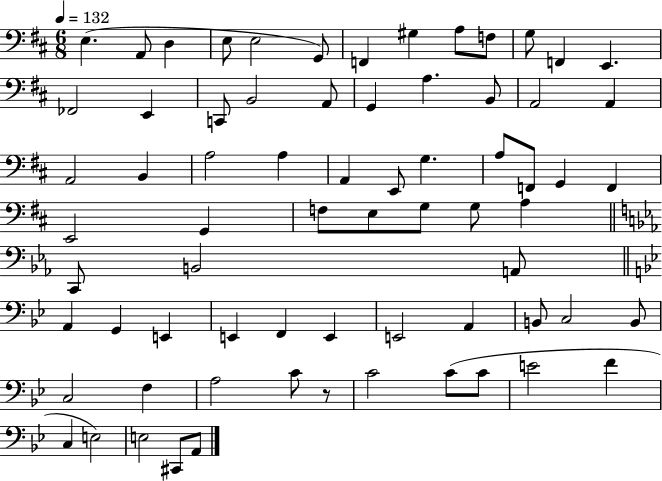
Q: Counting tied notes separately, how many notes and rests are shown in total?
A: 70